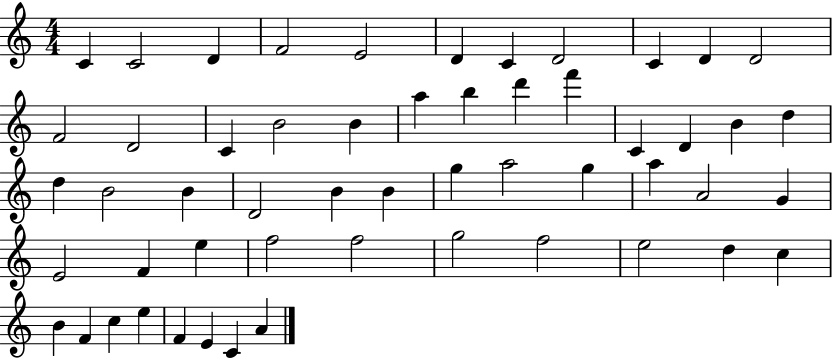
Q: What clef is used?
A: treble